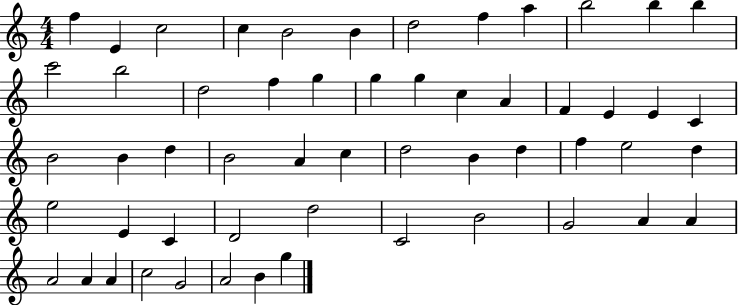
{
  \clef treble
  \numericTimeSignature
  \time 4/4
  \key c \major
  f''4 e'4 c''2 | c''4 b'2 b'4 | d''2 f''4 a''4 | b''2 b''4 b''4 | \break c'''2 b''2 | d''2 f''4 g''4 | g''4 g''4 c''4 a'4 | f'4 e'4 e'4 c'4 | \break b'2 b'4 d''4 | b'2 a'4 c''4 | d''2 b'4 d''4 | f''4 e''2 d''4 | \break e''2 e'4 c'4 | d'2 d''2 | c'2 b'2 | g'2 a'4 a'4 | \break a'2 a'4 a'4 | c''2 g'2 | a'2 b'4 g''4 | \bar "|."
}